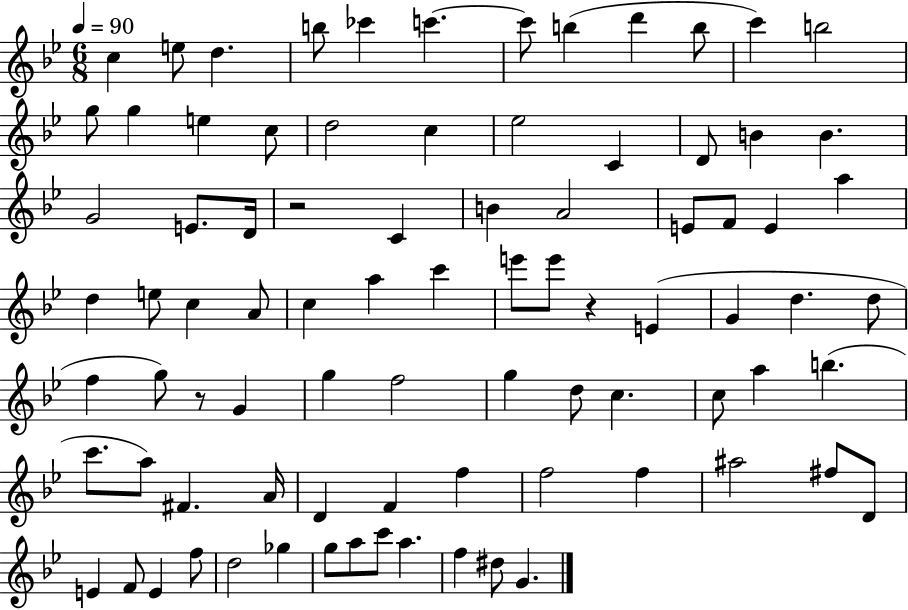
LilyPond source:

{
  \clef treble
  \numericTimeSignature
  \time 6/8
  \key bes \major
  \tempo 4 = 90
  c''4 e''8 d''4. | b''8 ces'''4 c'''4.~ | c'''8 b''4( d'''4 b''8 | c'''4) b''2 | \break g''8 g''4 e''4 c''8 | d''2 c''4 | ees''2 c'4 | d'8 b'4 b'4. | \break g'2 e'8. d'16 | r2 c'4 | b'4 a'2 | e'8 f'8 e'4 a''4 | \break d''4 e''8 c''4 a'8 | c''4 a''4 c'''4 | e'''8 e'''8 r4 e'4( | g'4 d''4. d''8 | \break f''4 g''8) r8 g'4 | g''4 f''2 | g''4 d''8 c''4. | c''8 a''4 b''4.( | \break c'''8. a''8) fis'4. a'16 | d'4 f'4 f''4 | f''2 f''4 | ais''2 fis''8 d'8 | \break e'4 f'8 e'4 f''8 | d''2 ges''4 | g''8 a''8 c'''8 a''4. | f''4 dis''8 g'4. | \break \bar "|."
}